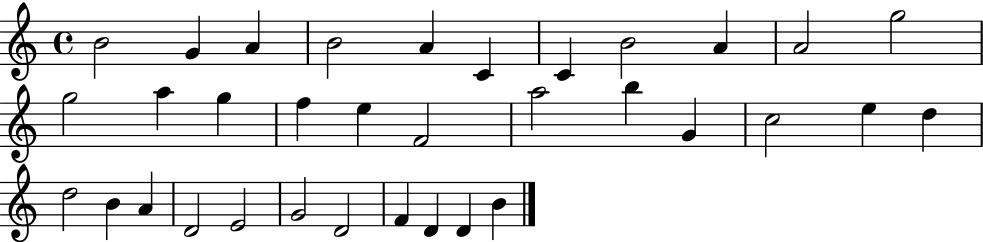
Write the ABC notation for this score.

X:1
T:
M:C
L:1/8
K:C
B4 G2 A2 | B4 A2 C2 | C2 B4 A2 | A4 g4 |
g4 a2 g2 | f2 e2 F4 | a4 b2 G2 | c4 e2 d2 |
d4 B2 A2 | D4 E4 | G4 D4 | F2 D2 D2 B2 |]